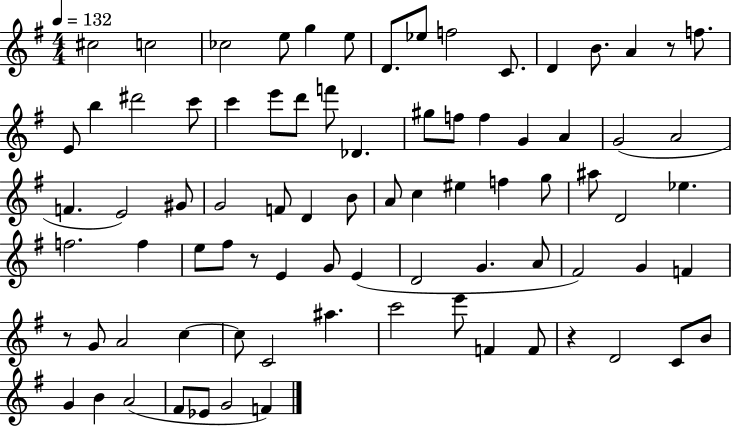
C#5/h C5/h Cb5/h E5/e G5/q E5/e D4/e. Eb5/e F5/h C4/e. D4/q B4/e. A4/q R/e F5/e. E4/e B5/q D#6/h C6/e C6/q E6/e D6/e F6/e Db4/q. G#5/e F5/e F5/q G4/q A4/q G4/h A4/h F4/q. E4/h G#4/e G4/h F4/e D4/q B4/e A4/e C5/q E#5/q F5/q G5/e A#5/e D4/h Eb5/q. F5/h. F5/q E5/e F#5/e R/e E4/q G4/e E4/q D4/h G4/q. A4/e F#4/h G4/q F4/q R/e G4/e A4/h C5/q C5/e C4/h A#5/q. C6/h E6/e F4/q F4/e R/q D4/h C4/e B4/e G4/q B4/q A4/h F#4/e Eb4/e G4/h F4/q